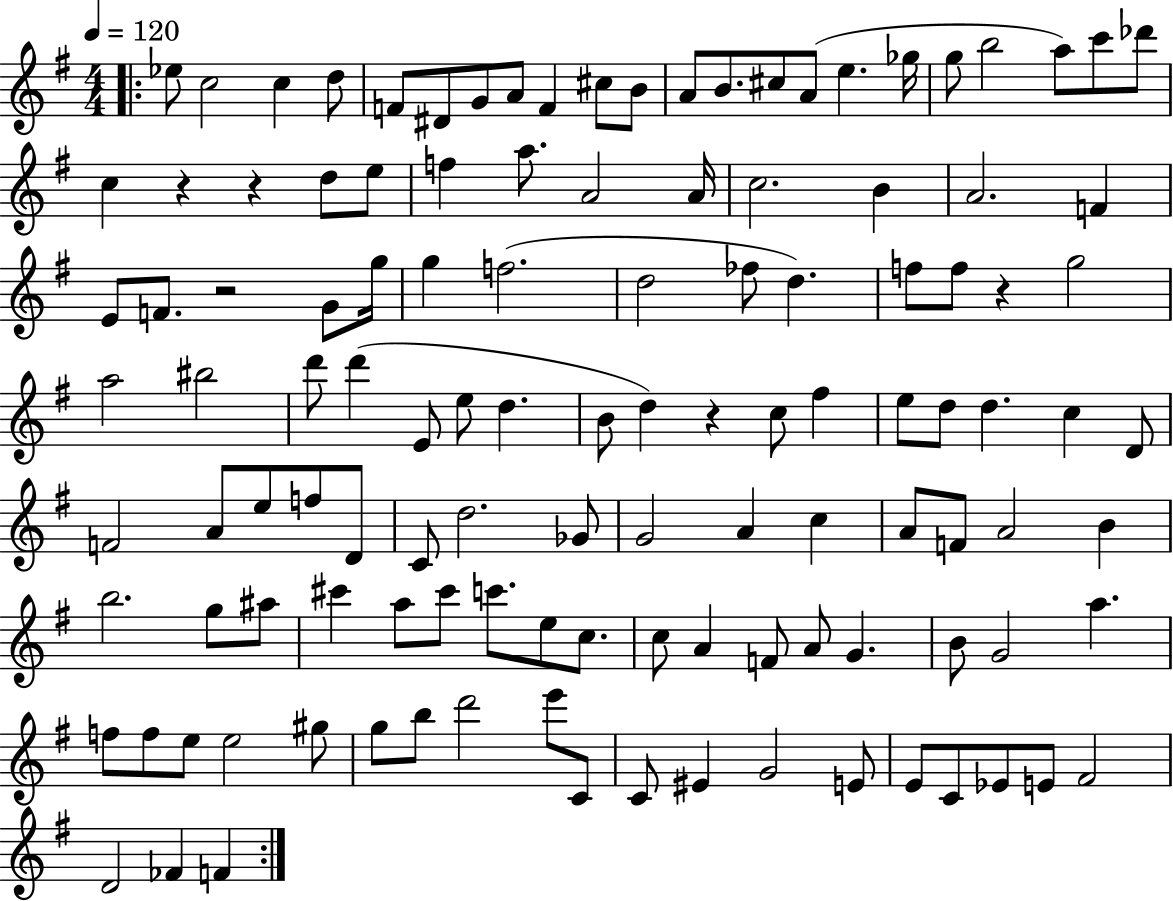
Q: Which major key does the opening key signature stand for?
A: G major